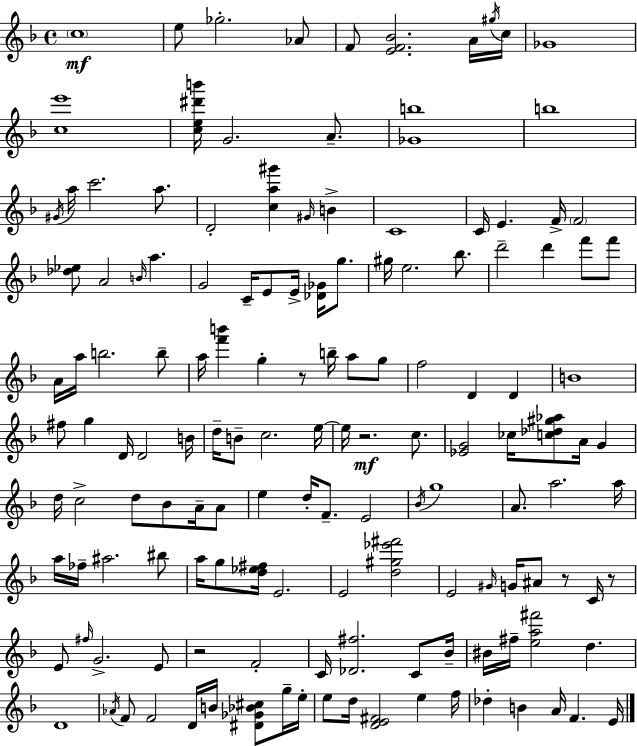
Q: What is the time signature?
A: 4/4